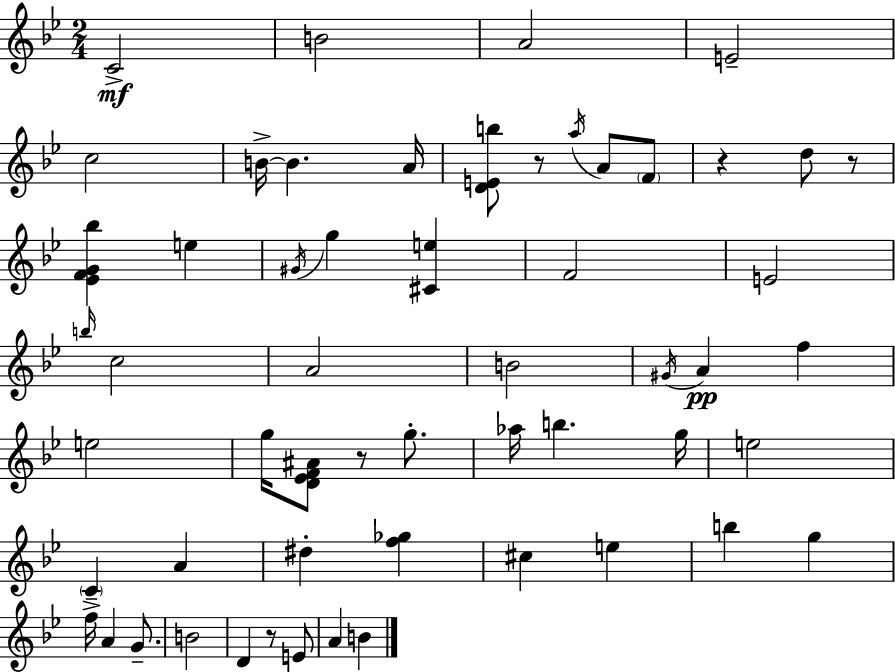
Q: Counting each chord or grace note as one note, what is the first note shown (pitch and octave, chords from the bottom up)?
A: C4